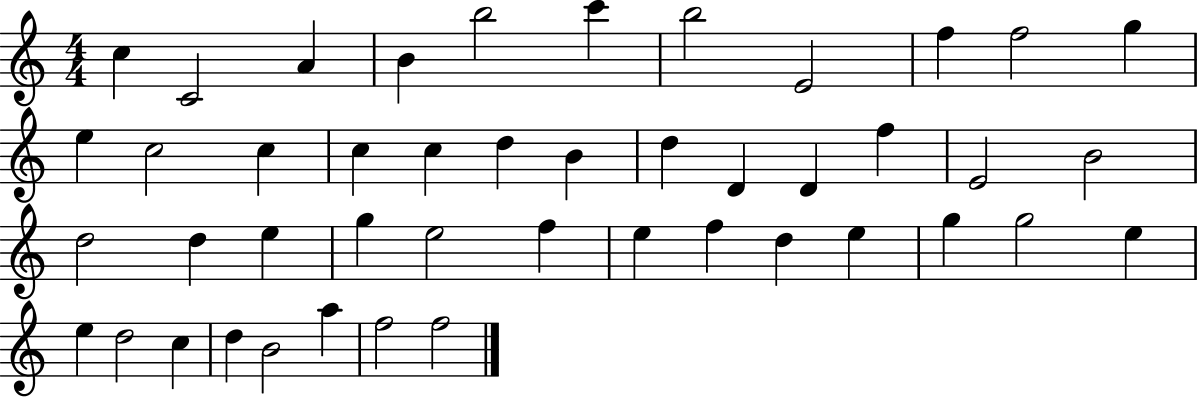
X:1
T:
M:4/4
L:1/8
K:C
c2 C4 A2 | B2 b4 c'2 | b4 E4 | f2 f4 g2 |
e2 c4 c2 | c2 c2 d2 B2 | d2 D2 D2 f2 | E4 B4 |
d4 d2 e2 | g2 e4 f2 | e2 f2 d2 e2 | g2 g4 e2 |
e2 d4 c2 | d2 B4 a2 | f4 f4 |]